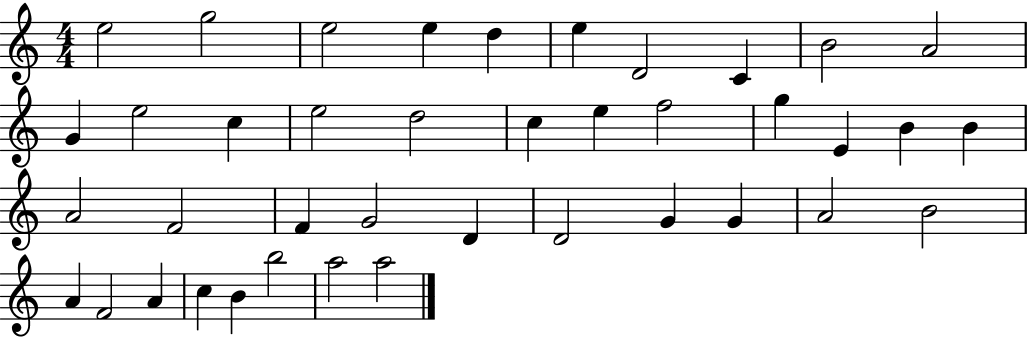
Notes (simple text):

E5/h G5/h E5/h E5/q D5/q E5/q D4/h C4/q B4/h A4/h G4/q E5/h C5/q E5/h D5/h C5/q E5/q F5/h G5/q E4/q B4/q B4/q A4/h F4/h F4/q G4/h D4/q D4/h G4/q G4/q A4/h B4/h A4/q F4/h A4/q C5/q B4/q B5/h A5/h A5/h